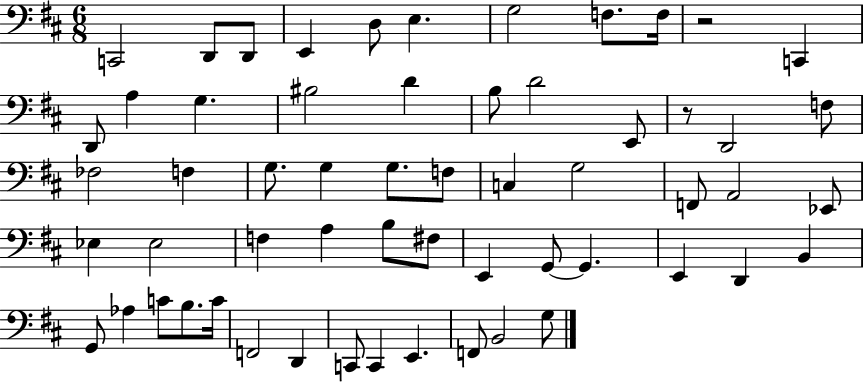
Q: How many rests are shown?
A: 2